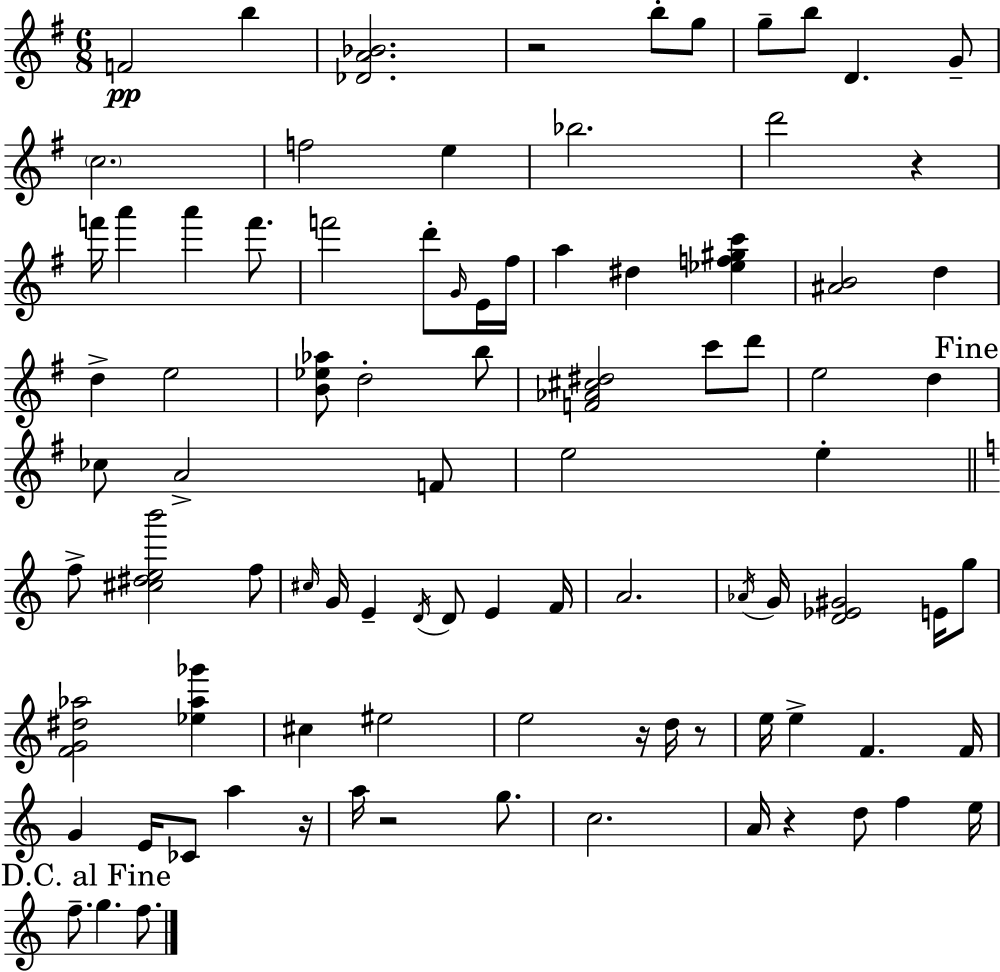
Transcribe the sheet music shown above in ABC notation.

X:1
T:
M:6/8
L:1/8
K:Em
!pp!=F4 b2 | [_DA_B]6 | z4 .b g | !tenuto!g b D3 !tenuto!G |
c6 | =f4 e2 | _b6 | d'4 z2 |
=f'/2 a'2 a'2 =f'3/2 | =f'4 .d' {G/2} E/2 ^f/2 | a2 ^d2 [_e=f^gc']2 | [^AB]4 d2 |
!accent!d2 e4 | [B_e_a] .d4 b | [=F_A^c^d]4 =c' =d' | e4 d2 "^Fine"|
_c !accent!A4 =F | e4 .e2 ||
K:C
!accent!f [^c^deb']4 f | {^c/2} G/2 !tenuto!E2 {/D/2} D E2 F/2 | A6 | {/_A/2} G/2 [D_E^G]4 =E/2 =g |
[FG^d_a]4 [_e_a_g']2 | ^c2 ^e4 | e4 z/2 d/2 z | e/2 !accent!e2 F3 F/2 |
G2 E/2 _C a2 z/2 | a/2 z4 g3/2 | c6 | A/2 z2 d f2 e/2 |
!tenuto!f3/2 g3 f3/2 "^D.C. al Fine"|]